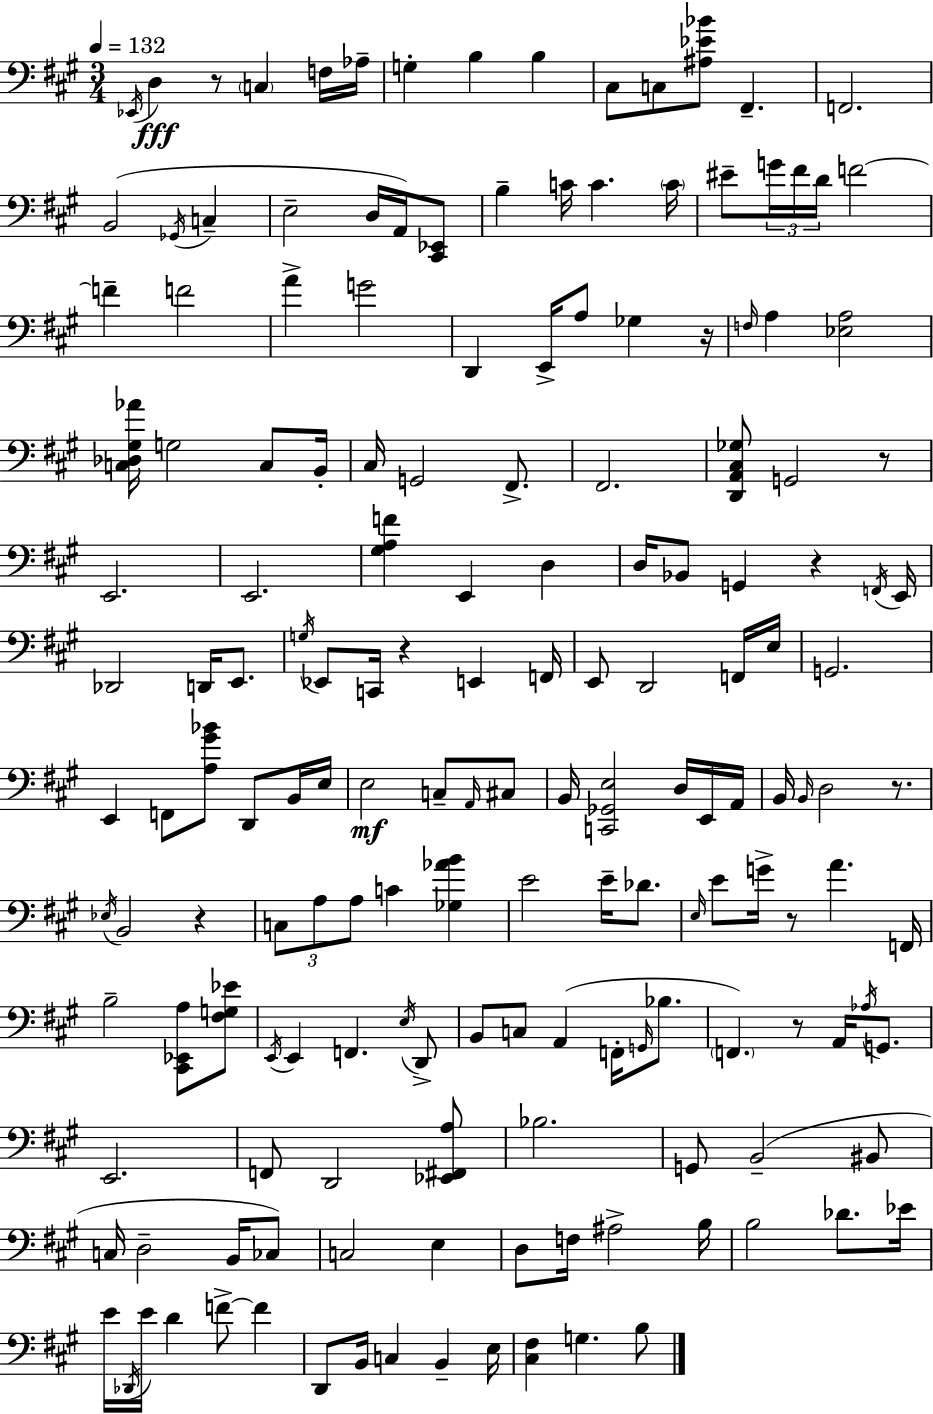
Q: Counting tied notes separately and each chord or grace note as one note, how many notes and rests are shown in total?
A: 168